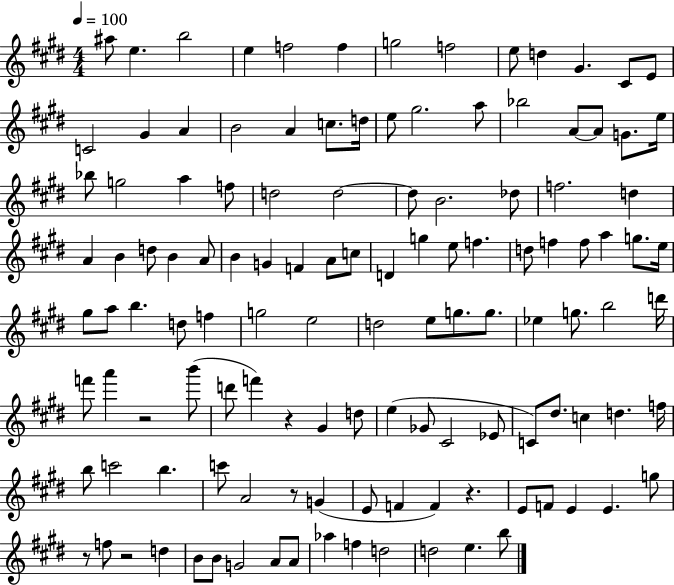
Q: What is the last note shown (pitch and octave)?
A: B5